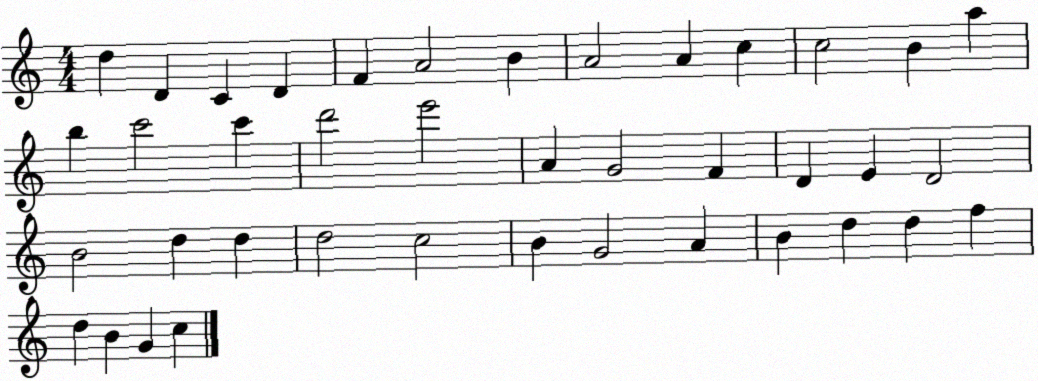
X:1
T:
M:4/4
L:1/8
K:C
d2 D2 C2 D2 | F2 A4 B2 | A4 A2 c2 | c4 B2 a2 |
b2 c'4 c'2 | d'4 e'4 | A2 G4 F2 | D2 E2 D4 |
B4 d2 d2 | d4 c4 | B2 G4 A2 | B2 d2 d2 f2 |
d2 B2 G2 c2 |]